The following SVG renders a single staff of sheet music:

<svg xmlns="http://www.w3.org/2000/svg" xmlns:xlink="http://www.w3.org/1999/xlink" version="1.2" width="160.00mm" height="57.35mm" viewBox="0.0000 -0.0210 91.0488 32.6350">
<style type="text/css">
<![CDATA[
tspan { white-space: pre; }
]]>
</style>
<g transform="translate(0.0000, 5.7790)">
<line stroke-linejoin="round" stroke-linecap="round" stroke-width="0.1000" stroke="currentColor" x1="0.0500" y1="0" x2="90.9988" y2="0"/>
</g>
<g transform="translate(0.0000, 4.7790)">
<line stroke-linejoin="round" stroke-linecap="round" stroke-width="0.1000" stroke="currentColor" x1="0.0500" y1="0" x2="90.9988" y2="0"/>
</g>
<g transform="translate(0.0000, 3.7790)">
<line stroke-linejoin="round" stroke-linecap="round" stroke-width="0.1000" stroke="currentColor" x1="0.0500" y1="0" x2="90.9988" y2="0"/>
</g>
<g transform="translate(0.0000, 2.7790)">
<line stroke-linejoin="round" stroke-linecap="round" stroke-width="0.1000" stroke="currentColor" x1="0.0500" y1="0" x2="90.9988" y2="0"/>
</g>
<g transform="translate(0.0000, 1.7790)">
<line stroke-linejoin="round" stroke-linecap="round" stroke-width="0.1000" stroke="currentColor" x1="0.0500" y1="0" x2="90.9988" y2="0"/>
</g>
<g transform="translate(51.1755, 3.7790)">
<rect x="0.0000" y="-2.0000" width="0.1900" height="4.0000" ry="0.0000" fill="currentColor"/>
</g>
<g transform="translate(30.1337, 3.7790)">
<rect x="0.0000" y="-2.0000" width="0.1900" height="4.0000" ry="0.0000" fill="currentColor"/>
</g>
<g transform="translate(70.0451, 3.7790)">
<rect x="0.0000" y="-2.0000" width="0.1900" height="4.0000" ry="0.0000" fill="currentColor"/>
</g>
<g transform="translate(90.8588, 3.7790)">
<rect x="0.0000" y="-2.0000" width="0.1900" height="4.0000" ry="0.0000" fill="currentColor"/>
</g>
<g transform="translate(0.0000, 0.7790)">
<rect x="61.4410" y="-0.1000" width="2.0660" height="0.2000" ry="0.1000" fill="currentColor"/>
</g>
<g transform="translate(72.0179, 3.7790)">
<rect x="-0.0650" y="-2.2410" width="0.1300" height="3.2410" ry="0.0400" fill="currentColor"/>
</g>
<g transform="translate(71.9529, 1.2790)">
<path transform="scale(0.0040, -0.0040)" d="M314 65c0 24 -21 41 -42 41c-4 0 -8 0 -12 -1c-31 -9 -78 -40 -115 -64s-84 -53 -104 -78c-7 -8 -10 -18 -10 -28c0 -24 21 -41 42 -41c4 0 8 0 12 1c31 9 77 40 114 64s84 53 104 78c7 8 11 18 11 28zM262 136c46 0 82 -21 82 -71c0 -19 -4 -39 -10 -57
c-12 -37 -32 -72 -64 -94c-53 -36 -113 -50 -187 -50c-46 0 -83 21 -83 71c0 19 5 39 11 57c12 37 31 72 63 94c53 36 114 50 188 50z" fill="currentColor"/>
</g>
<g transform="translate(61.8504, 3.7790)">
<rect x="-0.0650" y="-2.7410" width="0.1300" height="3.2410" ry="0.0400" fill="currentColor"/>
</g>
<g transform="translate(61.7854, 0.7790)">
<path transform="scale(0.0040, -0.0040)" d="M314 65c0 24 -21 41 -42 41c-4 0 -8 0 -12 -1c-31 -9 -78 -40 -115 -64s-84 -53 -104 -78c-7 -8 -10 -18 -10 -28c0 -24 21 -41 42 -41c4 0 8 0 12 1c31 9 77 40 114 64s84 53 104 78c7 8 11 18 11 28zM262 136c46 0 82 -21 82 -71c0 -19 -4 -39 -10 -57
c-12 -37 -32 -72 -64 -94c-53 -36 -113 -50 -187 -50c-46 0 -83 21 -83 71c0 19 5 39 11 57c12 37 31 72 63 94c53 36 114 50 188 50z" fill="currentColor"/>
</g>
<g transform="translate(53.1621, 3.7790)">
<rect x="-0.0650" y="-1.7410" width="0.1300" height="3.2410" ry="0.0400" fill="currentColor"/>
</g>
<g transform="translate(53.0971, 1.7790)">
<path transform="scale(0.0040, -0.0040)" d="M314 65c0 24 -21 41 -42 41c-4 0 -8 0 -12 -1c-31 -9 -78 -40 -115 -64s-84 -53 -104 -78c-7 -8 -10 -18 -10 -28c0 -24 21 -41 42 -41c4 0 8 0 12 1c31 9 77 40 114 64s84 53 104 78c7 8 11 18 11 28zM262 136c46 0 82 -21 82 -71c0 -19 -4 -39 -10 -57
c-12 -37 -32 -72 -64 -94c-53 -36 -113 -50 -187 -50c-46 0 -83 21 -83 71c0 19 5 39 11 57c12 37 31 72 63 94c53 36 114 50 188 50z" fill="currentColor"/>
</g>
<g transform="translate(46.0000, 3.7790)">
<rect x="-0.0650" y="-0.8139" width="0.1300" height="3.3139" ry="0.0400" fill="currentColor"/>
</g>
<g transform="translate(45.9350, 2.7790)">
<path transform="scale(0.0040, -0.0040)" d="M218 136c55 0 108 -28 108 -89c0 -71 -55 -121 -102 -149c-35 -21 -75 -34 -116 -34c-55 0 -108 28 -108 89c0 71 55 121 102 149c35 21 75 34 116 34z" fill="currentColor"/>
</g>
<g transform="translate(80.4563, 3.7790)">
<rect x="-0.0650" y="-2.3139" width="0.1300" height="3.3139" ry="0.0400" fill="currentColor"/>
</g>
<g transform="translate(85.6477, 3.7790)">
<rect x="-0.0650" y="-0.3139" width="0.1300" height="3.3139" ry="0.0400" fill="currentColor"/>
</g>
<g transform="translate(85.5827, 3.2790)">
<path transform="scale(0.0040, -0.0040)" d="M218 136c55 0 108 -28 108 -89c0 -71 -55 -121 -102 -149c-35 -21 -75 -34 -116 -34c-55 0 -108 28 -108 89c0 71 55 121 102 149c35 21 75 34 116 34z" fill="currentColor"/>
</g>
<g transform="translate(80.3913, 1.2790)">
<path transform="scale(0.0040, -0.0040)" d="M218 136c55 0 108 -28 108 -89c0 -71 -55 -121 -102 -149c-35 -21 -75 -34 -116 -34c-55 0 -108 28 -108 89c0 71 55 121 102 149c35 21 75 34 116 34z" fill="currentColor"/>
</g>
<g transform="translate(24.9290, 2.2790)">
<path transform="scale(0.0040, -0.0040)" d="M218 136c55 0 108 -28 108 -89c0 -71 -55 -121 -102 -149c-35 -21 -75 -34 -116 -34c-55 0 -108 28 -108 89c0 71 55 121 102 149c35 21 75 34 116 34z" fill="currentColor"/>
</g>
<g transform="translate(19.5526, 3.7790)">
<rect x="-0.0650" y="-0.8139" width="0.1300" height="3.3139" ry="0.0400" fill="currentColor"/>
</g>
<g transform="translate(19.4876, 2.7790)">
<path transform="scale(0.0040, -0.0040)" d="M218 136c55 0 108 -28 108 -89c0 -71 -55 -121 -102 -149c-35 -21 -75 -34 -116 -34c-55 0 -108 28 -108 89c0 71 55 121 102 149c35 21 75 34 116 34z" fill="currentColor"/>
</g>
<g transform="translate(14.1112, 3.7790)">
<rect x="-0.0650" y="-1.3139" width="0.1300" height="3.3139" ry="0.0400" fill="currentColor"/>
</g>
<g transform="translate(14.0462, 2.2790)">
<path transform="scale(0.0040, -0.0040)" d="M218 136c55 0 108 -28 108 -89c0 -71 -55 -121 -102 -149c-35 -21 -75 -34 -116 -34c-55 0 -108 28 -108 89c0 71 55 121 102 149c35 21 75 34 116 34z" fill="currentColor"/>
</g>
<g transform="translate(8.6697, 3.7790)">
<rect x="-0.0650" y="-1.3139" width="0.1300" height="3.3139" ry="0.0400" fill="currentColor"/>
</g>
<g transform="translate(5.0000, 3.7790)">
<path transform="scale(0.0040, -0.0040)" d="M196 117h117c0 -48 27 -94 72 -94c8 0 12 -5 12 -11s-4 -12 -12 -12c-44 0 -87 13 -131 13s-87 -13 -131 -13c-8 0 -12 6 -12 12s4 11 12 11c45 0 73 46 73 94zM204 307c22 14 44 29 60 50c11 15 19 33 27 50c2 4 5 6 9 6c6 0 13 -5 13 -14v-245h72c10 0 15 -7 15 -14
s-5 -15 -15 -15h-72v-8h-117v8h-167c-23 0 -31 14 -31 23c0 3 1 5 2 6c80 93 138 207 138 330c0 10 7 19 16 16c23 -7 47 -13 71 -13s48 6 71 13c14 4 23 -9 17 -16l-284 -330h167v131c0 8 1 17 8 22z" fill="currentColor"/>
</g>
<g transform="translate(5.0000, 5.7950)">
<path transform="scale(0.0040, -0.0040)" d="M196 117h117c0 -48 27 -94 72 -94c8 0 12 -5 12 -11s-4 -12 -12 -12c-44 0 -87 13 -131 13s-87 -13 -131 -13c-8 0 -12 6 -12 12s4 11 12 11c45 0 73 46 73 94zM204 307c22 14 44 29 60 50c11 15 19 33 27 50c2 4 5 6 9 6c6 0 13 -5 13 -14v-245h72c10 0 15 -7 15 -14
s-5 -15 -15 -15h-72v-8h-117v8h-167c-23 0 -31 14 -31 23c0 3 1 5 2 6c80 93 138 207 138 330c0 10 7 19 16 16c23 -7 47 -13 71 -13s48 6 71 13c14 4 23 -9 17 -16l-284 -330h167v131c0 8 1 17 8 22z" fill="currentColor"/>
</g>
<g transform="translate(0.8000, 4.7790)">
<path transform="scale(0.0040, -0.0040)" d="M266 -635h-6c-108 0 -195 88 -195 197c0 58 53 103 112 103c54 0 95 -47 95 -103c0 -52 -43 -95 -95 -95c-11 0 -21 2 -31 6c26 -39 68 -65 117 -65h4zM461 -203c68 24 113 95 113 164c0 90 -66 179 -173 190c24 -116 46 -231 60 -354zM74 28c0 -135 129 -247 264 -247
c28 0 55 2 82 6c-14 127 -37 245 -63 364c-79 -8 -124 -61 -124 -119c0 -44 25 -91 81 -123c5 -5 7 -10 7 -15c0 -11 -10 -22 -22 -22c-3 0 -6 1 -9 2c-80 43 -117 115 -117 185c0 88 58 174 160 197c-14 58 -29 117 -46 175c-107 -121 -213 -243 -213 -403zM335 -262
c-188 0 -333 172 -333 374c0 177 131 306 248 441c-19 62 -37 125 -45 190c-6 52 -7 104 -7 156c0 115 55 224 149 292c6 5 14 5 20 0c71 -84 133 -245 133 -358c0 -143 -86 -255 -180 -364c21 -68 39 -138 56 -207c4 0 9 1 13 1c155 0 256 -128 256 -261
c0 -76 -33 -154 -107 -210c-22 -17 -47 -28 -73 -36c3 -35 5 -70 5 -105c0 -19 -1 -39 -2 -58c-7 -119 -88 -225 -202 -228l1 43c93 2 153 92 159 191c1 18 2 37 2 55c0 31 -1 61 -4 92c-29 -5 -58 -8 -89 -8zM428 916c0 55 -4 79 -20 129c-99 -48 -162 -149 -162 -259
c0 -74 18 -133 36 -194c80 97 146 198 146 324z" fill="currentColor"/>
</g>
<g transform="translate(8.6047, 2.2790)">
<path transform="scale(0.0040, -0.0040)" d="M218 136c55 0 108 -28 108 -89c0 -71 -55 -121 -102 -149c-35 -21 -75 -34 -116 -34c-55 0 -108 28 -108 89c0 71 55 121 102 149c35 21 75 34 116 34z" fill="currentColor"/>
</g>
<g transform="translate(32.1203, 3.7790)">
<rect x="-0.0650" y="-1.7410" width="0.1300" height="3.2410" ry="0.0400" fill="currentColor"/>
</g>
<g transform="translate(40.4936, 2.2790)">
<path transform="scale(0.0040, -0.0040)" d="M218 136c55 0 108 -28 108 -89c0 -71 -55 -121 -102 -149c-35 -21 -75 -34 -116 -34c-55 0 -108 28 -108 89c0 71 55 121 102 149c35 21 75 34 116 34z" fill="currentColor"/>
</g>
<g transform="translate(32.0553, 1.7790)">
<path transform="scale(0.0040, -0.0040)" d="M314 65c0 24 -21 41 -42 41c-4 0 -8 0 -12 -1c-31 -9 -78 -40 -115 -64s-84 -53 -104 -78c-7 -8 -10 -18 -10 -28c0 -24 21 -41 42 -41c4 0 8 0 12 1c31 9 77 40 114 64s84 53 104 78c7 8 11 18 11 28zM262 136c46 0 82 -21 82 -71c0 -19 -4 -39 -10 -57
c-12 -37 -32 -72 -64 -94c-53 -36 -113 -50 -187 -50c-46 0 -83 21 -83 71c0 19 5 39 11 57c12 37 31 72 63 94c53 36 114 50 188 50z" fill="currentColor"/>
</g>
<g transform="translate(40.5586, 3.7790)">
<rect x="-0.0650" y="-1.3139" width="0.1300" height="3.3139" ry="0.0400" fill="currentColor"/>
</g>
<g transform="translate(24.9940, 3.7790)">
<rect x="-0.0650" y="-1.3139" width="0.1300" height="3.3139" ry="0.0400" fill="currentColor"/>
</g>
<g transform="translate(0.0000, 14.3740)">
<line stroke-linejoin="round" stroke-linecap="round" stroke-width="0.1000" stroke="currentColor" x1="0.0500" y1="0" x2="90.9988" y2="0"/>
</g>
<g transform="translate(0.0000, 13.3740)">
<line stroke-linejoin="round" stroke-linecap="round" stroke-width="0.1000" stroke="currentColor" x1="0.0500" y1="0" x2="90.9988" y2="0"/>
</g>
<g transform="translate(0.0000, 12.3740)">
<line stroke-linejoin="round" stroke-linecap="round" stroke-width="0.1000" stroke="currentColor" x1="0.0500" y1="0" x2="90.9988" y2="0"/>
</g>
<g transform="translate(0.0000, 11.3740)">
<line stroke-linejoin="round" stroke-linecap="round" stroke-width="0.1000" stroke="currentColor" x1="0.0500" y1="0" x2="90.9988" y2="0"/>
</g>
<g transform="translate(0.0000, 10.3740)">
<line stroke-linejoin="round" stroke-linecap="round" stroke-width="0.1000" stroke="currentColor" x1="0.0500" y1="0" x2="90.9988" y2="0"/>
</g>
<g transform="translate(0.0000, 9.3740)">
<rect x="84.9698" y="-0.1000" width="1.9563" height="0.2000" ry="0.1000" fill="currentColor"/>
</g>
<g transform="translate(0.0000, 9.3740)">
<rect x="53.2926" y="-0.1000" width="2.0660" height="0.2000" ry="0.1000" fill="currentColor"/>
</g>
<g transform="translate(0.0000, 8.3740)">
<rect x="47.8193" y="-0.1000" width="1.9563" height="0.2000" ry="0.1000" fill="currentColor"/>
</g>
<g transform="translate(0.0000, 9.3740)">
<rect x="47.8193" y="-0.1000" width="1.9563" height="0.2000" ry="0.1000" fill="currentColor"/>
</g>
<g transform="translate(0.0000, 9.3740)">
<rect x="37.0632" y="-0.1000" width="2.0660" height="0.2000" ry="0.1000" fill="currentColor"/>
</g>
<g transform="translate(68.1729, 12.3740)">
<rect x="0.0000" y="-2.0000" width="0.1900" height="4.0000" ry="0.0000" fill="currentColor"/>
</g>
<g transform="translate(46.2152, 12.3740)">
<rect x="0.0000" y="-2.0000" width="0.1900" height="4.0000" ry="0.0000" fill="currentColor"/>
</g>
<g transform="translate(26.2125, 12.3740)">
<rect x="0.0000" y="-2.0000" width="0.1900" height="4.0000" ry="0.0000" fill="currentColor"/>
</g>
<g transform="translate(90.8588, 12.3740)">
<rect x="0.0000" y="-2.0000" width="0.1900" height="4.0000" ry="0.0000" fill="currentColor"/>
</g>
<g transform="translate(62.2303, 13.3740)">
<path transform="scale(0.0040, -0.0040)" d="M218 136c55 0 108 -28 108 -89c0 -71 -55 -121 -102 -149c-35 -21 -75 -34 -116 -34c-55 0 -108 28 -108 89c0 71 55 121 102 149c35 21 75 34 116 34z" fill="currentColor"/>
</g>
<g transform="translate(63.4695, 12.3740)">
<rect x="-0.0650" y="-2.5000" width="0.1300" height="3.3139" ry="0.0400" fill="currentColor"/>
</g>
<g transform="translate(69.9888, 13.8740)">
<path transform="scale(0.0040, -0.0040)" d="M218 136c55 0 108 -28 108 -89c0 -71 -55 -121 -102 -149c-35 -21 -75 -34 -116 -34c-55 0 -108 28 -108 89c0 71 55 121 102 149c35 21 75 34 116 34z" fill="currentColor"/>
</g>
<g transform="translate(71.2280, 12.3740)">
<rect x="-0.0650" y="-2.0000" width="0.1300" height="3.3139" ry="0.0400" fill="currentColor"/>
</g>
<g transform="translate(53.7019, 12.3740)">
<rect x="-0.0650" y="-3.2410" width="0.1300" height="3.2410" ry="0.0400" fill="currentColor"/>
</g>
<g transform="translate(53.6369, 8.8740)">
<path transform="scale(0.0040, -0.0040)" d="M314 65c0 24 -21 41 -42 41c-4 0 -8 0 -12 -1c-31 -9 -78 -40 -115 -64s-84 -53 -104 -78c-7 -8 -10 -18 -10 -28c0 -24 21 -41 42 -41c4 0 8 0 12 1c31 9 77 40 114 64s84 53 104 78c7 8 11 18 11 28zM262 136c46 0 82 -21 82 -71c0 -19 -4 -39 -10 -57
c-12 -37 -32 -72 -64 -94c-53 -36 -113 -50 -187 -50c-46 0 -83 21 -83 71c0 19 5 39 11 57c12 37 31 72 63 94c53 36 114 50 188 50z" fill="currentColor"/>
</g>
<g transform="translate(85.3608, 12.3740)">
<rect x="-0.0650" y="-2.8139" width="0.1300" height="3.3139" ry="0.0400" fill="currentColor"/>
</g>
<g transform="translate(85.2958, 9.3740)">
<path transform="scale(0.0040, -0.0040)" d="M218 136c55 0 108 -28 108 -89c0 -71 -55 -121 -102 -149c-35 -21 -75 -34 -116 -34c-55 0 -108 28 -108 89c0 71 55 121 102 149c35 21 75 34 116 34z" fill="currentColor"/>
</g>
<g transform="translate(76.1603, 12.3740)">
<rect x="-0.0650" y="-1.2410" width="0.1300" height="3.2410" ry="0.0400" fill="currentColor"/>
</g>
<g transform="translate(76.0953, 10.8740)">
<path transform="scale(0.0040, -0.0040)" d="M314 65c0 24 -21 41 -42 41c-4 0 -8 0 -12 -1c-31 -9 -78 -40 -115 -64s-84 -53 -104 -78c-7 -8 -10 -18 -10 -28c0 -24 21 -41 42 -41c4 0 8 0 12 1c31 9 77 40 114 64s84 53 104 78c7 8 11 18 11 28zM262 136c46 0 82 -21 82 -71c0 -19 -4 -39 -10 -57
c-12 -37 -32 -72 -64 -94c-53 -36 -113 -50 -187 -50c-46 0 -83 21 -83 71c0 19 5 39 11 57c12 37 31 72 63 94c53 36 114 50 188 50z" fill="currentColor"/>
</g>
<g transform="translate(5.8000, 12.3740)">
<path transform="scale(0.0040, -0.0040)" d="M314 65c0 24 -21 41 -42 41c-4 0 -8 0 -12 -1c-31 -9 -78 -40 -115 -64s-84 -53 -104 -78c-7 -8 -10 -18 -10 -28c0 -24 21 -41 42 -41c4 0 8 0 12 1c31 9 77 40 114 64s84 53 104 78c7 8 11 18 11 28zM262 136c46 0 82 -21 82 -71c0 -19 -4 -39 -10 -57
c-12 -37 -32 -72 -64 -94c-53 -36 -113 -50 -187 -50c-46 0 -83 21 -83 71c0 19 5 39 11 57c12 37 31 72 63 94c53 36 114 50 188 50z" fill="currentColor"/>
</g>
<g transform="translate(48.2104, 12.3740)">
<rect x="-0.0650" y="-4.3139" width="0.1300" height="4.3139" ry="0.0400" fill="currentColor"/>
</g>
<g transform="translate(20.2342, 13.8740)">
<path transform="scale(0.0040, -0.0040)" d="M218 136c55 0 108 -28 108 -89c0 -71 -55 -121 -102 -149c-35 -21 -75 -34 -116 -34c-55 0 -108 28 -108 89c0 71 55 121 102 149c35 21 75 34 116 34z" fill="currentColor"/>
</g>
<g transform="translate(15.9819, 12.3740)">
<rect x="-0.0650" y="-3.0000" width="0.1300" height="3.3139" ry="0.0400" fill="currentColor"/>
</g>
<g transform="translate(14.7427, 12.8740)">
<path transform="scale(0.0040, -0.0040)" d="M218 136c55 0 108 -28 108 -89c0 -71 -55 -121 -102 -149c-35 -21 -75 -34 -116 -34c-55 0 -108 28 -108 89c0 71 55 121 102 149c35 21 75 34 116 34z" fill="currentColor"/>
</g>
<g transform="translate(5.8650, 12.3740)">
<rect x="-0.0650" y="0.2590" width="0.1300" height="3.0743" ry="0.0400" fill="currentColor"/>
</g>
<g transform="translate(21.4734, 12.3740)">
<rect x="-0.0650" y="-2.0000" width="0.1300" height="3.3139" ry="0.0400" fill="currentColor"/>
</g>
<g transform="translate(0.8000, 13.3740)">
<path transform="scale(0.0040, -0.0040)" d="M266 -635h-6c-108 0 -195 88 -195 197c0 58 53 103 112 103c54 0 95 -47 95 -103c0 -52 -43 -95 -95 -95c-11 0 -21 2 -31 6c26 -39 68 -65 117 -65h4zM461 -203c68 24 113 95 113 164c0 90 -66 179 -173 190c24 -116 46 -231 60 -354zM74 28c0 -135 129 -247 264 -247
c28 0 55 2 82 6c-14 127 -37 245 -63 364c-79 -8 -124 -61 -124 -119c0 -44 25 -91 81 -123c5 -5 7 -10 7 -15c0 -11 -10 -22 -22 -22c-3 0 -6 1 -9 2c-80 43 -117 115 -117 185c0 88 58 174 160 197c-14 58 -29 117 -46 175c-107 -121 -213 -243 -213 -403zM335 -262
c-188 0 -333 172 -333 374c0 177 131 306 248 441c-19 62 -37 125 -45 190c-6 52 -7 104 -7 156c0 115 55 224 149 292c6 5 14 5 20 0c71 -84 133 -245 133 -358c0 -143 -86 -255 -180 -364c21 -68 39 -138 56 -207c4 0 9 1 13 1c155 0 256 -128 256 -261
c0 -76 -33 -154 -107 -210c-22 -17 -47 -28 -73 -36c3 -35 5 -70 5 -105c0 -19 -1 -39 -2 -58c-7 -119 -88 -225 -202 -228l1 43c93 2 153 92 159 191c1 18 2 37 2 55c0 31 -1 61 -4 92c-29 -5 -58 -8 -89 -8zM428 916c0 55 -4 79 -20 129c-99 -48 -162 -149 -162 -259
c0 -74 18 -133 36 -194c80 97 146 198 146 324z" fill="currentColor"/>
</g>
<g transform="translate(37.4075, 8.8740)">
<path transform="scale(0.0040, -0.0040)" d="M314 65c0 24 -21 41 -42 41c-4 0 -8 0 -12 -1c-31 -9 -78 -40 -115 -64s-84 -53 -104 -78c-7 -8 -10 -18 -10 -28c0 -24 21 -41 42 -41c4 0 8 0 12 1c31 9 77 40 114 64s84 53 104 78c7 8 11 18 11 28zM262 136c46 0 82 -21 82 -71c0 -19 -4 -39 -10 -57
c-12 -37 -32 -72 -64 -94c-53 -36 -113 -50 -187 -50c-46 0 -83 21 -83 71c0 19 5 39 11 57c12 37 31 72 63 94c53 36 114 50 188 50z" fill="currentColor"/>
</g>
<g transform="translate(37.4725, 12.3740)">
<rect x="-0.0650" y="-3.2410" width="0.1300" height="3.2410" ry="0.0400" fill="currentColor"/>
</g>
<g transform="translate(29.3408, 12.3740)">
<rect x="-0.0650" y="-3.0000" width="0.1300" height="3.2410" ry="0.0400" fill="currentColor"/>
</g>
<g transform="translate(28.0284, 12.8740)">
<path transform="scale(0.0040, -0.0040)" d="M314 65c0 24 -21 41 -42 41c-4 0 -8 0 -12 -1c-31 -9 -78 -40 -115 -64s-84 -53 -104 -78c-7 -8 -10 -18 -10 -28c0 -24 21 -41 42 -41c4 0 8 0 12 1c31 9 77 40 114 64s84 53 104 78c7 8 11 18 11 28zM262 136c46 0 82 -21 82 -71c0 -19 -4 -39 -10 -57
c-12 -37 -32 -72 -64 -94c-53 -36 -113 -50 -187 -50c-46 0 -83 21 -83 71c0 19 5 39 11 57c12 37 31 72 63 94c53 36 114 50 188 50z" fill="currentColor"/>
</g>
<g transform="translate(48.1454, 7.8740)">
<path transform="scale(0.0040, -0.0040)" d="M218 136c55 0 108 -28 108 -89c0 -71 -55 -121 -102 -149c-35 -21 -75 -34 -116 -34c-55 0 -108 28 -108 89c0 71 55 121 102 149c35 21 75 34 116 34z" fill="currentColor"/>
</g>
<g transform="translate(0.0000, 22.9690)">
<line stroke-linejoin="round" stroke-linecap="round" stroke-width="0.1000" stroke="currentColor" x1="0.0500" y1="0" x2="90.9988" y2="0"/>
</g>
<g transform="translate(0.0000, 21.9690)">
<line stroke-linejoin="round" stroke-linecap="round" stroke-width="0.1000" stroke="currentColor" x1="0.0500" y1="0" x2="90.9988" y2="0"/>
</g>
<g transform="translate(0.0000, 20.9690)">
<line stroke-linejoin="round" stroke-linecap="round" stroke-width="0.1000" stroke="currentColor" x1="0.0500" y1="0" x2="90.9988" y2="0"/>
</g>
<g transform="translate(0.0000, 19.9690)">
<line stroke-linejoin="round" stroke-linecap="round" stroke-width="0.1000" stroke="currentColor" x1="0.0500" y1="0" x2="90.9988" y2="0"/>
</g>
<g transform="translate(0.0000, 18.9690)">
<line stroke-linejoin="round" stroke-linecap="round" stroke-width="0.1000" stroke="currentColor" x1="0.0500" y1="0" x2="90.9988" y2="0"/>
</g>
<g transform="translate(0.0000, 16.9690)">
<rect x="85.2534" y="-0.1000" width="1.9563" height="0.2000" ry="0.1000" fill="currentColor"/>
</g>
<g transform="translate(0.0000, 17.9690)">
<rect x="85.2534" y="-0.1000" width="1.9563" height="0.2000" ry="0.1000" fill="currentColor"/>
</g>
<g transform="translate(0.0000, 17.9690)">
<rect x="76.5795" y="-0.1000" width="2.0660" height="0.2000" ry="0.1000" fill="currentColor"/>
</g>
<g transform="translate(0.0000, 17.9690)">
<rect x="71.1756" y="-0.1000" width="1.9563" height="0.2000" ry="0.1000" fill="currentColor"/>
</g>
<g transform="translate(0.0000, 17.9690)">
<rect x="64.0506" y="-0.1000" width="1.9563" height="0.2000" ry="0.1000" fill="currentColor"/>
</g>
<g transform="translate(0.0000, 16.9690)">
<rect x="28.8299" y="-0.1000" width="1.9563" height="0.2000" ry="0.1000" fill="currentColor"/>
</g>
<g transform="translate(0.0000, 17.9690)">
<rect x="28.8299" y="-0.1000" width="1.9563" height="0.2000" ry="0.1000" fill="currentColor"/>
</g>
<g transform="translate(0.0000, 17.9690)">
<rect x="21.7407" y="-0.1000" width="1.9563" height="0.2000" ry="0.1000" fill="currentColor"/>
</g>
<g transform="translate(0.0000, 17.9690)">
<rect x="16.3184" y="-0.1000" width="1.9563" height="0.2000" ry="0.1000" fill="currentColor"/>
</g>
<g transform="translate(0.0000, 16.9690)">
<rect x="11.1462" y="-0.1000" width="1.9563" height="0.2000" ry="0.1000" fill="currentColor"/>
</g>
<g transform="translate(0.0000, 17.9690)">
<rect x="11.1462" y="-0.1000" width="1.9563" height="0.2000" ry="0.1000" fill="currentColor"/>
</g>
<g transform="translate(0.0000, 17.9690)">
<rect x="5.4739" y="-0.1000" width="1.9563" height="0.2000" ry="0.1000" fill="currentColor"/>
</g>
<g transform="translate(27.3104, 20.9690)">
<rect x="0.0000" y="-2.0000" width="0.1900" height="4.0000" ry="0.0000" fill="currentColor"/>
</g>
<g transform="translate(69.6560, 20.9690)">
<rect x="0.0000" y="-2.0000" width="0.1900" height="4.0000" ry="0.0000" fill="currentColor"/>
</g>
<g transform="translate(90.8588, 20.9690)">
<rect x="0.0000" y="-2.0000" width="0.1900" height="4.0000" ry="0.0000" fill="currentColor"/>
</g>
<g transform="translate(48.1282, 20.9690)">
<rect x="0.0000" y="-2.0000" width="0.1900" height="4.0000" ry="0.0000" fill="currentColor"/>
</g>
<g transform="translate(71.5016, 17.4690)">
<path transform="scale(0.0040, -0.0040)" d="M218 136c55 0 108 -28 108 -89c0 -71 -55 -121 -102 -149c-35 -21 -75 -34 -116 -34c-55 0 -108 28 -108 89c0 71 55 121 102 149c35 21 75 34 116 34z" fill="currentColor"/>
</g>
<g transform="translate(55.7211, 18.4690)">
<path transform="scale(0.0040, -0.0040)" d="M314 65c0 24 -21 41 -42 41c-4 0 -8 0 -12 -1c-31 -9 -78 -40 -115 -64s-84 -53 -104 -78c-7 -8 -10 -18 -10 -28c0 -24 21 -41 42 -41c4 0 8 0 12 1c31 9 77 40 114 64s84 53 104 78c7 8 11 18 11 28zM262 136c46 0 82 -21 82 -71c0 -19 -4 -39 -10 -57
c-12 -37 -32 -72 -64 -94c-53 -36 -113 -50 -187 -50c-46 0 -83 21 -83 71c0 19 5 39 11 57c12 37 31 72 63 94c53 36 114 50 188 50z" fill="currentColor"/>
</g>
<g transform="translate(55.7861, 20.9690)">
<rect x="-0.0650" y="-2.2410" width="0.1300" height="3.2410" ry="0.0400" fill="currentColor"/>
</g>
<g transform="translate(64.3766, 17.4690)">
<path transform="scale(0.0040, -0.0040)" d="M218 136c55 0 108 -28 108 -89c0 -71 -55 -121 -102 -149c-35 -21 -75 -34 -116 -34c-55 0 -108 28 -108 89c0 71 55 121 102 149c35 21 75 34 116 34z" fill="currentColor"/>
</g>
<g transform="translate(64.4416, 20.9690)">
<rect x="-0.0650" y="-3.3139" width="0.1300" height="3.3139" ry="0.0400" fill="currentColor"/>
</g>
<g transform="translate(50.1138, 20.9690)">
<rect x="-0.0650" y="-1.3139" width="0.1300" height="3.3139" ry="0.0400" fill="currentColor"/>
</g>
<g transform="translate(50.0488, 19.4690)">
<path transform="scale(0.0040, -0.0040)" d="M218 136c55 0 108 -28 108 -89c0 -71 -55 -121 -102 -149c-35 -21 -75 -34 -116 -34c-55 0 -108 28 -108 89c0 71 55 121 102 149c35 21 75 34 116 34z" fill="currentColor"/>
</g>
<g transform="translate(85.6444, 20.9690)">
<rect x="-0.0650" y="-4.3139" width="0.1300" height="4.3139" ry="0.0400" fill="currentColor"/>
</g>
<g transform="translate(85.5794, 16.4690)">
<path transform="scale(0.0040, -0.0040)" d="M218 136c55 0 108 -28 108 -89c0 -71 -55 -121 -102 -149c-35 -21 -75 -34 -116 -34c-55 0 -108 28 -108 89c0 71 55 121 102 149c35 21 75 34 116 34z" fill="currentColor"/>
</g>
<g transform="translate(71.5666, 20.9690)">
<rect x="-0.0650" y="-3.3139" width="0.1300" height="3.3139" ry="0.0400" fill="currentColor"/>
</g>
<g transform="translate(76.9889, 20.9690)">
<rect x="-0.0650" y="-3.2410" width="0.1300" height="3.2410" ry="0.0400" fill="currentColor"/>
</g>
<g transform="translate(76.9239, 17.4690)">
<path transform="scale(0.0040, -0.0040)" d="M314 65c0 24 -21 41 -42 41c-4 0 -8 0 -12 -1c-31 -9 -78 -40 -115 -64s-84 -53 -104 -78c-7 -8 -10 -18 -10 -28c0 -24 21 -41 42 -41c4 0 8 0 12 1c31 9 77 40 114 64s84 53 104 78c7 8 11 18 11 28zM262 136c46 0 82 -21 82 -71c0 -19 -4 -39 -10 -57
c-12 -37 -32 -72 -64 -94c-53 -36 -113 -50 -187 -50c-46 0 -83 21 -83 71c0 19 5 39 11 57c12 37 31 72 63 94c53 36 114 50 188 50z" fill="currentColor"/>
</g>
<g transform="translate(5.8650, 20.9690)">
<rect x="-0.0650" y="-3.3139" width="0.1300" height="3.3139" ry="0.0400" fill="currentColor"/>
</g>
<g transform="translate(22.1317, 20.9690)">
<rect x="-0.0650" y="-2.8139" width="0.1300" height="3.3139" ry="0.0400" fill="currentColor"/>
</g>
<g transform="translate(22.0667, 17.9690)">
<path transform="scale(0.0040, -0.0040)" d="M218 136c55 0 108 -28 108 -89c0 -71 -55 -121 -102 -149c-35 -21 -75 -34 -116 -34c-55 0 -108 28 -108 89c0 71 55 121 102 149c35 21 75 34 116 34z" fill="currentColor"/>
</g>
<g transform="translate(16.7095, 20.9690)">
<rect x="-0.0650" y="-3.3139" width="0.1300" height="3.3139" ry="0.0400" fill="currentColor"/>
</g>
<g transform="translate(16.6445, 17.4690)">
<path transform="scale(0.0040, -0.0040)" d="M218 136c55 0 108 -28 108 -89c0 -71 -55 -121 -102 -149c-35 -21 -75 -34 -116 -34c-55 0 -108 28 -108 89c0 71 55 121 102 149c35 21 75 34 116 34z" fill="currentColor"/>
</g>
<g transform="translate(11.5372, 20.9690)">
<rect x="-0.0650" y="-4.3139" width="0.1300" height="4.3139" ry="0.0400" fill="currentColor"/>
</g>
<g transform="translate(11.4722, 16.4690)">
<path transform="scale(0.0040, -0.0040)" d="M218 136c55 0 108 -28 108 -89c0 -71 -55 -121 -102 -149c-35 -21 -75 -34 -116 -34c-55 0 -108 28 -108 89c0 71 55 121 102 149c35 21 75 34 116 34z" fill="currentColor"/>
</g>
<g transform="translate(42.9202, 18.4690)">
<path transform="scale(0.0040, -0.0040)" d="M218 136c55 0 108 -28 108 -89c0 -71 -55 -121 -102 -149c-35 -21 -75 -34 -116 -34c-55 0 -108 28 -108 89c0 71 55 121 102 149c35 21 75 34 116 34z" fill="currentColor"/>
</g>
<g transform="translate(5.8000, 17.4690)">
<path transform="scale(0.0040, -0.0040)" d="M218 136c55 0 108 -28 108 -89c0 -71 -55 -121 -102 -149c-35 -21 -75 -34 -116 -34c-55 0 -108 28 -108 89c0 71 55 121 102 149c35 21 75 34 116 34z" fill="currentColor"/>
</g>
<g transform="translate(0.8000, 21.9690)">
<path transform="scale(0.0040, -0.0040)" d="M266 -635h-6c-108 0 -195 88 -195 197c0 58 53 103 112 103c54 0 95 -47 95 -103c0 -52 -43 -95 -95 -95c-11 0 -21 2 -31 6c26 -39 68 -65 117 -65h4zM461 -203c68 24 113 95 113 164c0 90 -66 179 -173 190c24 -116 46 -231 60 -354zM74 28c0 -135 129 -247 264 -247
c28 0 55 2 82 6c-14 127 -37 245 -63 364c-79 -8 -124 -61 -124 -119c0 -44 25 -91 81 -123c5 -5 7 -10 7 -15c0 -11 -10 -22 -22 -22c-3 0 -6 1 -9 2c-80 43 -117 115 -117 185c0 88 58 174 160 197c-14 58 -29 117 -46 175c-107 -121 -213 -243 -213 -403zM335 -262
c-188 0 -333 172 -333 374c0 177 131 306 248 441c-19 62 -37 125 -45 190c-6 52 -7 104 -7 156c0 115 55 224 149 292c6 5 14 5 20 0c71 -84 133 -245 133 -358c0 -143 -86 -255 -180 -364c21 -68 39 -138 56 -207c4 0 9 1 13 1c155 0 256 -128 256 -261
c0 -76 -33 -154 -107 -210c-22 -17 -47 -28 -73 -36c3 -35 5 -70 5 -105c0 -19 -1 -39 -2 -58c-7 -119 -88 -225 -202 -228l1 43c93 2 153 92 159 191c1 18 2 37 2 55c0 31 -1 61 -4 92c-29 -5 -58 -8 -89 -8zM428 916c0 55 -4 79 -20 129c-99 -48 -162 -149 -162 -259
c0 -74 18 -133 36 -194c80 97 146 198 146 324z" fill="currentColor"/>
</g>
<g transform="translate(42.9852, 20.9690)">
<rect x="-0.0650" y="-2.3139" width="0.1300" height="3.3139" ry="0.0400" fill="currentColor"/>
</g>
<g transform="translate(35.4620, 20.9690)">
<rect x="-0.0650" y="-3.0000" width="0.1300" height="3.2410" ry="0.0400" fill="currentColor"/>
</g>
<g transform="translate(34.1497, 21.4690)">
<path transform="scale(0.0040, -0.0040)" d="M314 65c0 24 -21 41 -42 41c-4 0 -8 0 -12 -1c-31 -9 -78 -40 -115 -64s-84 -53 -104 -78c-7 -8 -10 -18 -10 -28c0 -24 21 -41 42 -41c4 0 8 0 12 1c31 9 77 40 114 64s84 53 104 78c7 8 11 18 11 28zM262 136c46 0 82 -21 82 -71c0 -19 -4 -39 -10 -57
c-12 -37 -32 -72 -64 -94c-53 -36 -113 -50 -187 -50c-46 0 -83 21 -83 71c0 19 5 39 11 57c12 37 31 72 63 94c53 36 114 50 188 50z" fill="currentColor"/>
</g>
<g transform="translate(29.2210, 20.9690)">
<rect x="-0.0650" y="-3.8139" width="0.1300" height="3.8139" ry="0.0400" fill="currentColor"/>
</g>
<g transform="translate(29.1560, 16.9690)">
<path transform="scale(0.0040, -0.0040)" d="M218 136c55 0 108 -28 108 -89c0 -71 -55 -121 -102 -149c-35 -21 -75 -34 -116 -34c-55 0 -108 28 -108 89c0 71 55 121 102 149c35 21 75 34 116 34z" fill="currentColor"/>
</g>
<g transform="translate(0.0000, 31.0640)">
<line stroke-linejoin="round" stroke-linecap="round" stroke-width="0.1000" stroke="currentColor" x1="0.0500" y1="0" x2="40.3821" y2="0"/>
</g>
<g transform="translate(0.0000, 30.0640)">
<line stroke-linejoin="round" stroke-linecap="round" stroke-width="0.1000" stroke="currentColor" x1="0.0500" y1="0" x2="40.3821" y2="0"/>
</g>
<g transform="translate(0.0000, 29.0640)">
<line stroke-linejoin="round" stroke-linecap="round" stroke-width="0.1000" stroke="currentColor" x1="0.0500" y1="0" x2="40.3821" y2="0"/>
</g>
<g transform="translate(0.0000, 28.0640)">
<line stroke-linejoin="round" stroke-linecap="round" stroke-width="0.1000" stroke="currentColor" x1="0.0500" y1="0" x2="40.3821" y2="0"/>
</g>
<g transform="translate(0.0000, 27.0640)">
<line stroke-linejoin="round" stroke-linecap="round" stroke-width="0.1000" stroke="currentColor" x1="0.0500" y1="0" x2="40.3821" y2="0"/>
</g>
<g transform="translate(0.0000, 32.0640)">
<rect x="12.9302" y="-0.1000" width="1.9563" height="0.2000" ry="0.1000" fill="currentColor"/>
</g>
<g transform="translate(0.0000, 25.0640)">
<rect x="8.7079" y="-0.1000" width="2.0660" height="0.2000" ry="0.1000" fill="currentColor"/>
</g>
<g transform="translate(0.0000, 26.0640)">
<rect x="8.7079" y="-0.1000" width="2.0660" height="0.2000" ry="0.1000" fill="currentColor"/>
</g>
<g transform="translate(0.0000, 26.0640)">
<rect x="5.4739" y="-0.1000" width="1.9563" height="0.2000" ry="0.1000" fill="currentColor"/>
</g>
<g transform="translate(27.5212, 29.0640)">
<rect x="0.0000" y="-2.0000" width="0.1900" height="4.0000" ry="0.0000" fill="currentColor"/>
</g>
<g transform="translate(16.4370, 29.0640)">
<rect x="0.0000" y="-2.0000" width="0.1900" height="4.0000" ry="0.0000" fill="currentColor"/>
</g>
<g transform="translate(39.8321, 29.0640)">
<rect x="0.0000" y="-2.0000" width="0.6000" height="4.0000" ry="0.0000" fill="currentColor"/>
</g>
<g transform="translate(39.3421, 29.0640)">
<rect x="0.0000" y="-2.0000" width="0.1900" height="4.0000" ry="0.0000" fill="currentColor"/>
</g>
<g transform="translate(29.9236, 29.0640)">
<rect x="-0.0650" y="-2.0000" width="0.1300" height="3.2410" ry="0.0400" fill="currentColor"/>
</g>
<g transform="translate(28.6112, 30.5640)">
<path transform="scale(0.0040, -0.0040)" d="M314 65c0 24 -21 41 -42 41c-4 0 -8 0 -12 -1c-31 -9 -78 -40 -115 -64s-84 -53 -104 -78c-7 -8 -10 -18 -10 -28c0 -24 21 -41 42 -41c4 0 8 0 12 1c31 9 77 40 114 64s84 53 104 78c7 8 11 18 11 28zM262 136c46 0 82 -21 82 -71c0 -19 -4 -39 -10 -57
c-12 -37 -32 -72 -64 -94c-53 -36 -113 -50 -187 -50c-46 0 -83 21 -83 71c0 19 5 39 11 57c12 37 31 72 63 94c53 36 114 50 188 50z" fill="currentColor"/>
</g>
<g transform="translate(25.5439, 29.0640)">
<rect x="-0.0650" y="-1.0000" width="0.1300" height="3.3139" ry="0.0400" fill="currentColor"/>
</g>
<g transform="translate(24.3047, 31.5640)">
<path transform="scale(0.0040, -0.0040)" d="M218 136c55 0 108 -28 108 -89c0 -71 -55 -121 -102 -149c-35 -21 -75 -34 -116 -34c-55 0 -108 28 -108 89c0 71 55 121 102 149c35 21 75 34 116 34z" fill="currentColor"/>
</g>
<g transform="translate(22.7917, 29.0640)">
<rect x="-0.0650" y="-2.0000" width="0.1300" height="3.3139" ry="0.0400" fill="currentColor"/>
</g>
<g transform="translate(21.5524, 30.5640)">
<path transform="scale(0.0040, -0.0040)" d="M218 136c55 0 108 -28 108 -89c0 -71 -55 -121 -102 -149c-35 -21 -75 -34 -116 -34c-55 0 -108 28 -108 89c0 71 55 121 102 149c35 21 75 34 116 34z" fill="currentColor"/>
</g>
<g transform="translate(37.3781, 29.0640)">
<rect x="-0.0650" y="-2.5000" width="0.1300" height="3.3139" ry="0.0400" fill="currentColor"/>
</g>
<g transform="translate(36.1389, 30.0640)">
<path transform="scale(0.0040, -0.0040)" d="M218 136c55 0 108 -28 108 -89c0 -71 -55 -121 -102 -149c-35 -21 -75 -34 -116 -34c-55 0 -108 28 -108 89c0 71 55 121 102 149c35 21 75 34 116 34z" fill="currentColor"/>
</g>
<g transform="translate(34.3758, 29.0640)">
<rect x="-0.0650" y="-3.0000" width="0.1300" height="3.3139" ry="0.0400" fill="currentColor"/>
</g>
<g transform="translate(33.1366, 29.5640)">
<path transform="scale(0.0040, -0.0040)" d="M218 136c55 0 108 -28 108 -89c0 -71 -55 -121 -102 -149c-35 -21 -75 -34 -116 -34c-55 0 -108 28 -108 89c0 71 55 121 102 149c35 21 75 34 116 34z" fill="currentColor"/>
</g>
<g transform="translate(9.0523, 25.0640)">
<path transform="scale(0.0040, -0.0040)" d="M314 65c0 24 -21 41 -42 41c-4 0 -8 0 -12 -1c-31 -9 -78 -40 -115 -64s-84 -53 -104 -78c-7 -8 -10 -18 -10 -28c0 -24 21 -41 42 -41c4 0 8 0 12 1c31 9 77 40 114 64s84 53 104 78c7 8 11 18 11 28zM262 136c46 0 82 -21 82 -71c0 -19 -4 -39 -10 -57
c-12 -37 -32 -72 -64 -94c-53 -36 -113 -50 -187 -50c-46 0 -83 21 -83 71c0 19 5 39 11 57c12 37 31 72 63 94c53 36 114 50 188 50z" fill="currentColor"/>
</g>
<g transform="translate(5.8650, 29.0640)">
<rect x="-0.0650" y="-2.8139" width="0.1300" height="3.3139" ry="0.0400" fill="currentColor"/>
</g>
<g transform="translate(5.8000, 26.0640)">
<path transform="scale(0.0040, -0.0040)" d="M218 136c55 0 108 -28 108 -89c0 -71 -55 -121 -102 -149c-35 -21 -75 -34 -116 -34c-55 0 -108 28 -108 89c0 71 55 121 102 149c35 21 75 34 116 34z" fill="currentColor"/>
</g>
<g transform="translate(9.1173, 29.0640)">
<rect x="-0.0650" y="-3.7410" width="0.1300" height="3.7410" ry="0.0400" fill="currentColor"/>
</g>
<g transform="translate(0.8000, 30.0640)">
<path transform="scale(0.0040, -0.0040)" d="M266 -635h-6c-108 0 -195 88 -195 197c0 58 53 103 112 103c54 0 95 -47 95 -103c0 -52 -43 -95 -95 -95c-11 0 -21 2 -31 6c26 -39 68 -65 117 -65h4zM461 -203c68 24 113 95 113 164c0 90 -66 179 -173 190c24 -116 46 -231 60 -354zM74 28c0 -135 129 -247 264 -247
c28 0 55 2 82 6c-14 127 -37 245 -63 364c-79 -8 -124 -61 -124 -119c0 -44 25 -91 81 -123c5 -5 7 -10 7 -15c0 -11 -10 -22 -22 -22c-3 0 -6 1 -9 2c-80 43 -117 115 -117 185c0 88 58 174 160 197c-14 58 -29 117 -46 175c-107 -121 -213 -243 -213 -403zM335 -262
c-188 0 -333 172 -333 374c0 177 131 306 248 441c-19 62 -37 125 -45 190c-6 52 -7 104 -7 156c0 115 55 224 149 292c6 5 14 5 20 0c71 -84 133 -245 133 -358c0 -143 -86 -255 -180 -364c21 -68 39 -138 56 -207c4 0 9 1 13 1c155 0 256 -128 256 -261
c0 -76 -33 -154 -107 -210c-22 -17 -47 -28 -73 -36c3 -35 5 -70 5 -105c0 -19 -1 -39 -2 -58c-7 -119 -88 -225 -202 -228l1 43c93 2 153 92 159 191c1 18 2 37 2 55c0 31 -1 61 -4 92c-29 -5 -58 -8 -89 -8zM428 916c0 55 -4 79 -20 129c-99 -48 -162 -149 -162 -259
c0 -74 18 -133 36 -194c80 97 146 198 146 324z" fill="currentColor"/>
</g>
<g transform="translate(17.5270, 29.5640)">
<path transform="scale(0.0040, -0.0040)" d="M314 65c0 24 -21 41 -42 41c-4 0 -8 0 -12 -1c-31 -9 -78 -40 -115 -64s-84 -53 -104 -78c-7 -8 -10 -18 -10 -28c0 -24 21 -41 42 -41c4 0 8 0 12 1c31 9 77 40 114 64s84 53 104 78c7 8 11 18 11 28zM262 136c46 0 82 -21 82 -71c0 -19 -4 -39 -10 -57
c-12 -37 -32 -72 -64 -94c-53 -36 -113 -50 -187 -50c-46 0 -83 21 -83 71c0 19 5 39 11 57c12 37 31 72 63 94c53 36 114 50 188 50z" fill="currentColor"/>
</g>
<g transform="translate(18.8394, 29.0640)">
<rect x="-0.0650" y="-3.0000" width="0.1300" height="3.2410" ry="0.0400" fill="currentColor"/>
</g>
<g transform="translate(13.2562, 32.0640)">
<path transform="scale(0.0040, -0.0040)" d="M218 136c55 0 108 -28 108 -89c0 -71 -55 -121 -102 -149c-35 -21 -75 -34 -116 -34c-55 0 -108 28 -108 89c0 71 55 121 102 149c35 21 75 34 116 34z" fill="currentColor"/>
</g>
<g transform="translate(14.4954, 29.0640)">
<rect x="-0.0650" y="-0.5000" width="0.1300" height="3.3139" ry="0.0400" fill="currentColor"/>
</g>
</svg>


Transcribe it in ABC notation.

X:1
T:
M:4/4
L:1/8
K:C
e2 e2 d2 e2 | f4 e2 d2 | f4 a4 | g4 g2 c2 |
B4 A2 F2 | A4 b4 | d'2 b4 G2 | F2 e4 a2 |
b2 d'2 b2 a2 | c'2 A4 g2 | e2 g4 b2 | b2 b4 d'2 |
a2 c'4 C2 | A4 F2 D2 | F4 A2 G2 |]